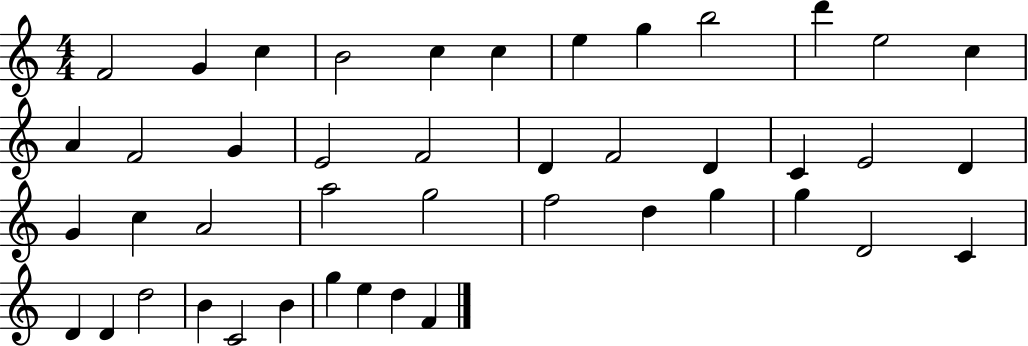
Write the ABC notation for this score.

X:1
T:
M:4/4
L:1/8
K:C
F4 G2 c2 | B4 c2 c2 | e2 g2 b4 | d'2 e4 c2 |
A2 F4 G2 | E4 F4 | D2 F4 D2 | C2 E4 D2 |
G2 c2 A4 | a4 g4 | f4 d2 g2 | g2 D4 C2 |
D2 D2 d4 | B2 C4 B2 | g2 e2 d2 F2 |]